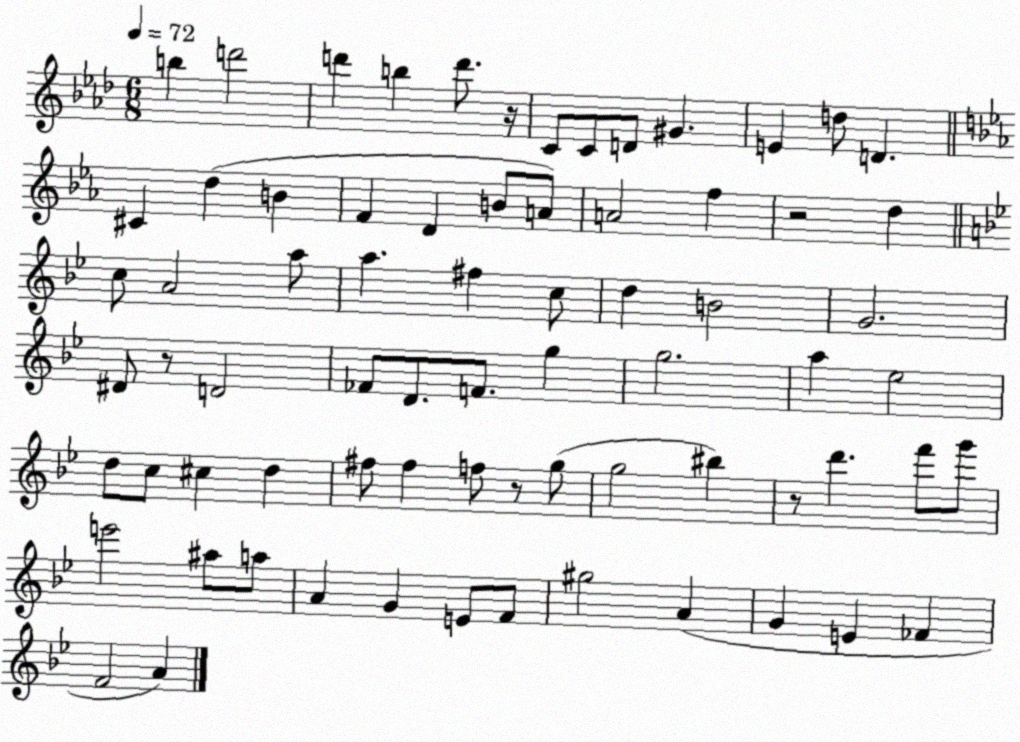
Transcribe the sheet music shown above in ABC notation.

X:1
T:
M:6/8
L:1/8
Q:1/4=72
K:Ab
=b2 =d'4 | =d'2 =b2 =d'3/2 z/2 | C C =D ^G3 | =E2 =d =D3 ||
K:Eb
^C2 (d2 =B2 | F2 D2 =B =A) | =A4 f2 | z4 d2 ||
K:Bb
c A4 a | a3 ^f2 c | d2 =B4 | G6 |
^D z =D4 | _F D3/2 =F3/2 g2 | g6 | a2 e4 |
d c ^c2 d2 | ^f ^f2 =f z (g | g4 ^b2) | z d'3 f' g' |
=e'4 ^a =a | A2 G2 =E F | ^g4 (A2 | G2 =E2 _F2 |
F4 A2) |]